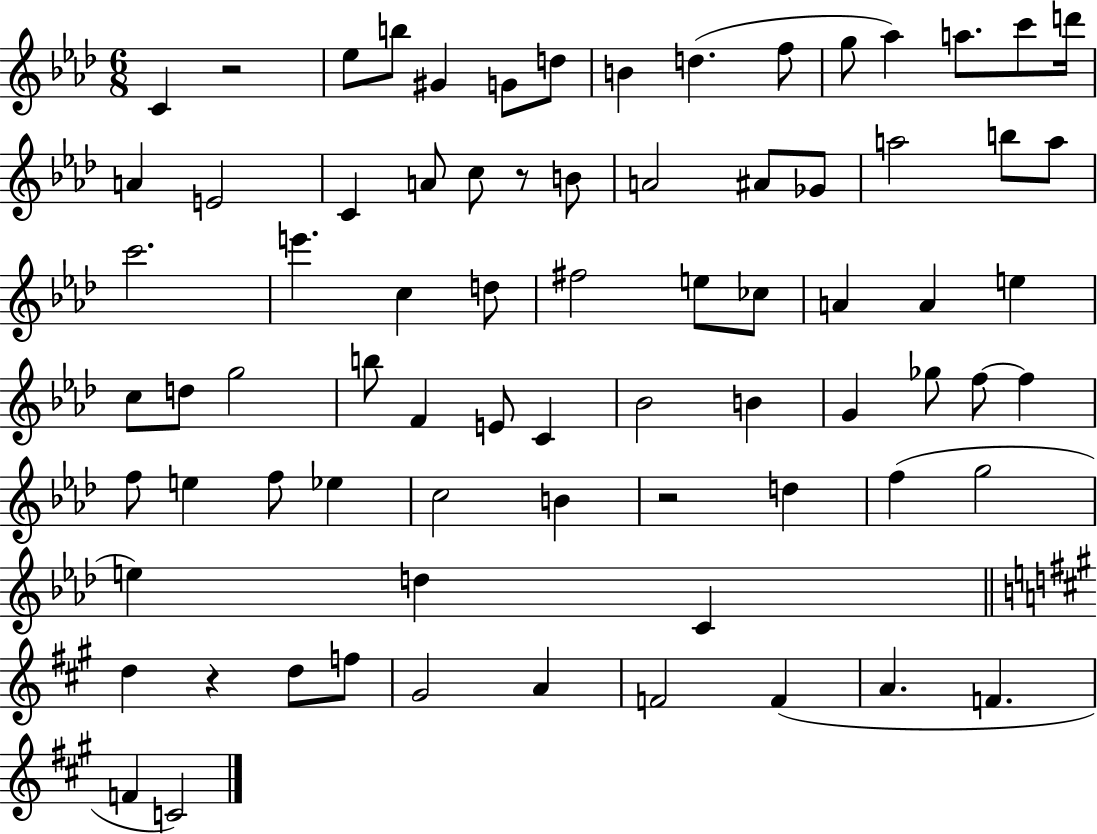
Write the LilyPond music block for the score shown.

{
  \clef treble
  \numericTimeSignature
  \time 6/8
  \key aes \major
  c'4 r2 | ees''8 b''8 gis'4 g'8 d''8 | b'4 d''4.( f''8 | g''8 aes''4) a''8. c'''8 d'''16 | \break a'4 e'2 | c'4 a'8 c''8 r8 b'8 | a'2 ais'8 ges'8 | a''2 b''8 a''8 | \break c'''2. | e'''4. c''4 d''8 | fis''2 e''8 ces''8 | a'4 a'4 e''4 | \break c''8 d''8 g''2 | b''8 f'4 e'8 c'4 | bes'2 b'4 | g'4 ges''8 f''8~ f''4 | \break f''8 e''4 f''8 ees''4 | c''2 b'4 | r2 d''4 | f''4( g''2 | \break e''4) d''4 c'4 | \bar "||" \break \key a \major d''4 r4 d''8 f''8 | gis'2 a'4 | f'2 f'4( | a'4. f'4. | \break f'4 c'2) | \bar "|."
}